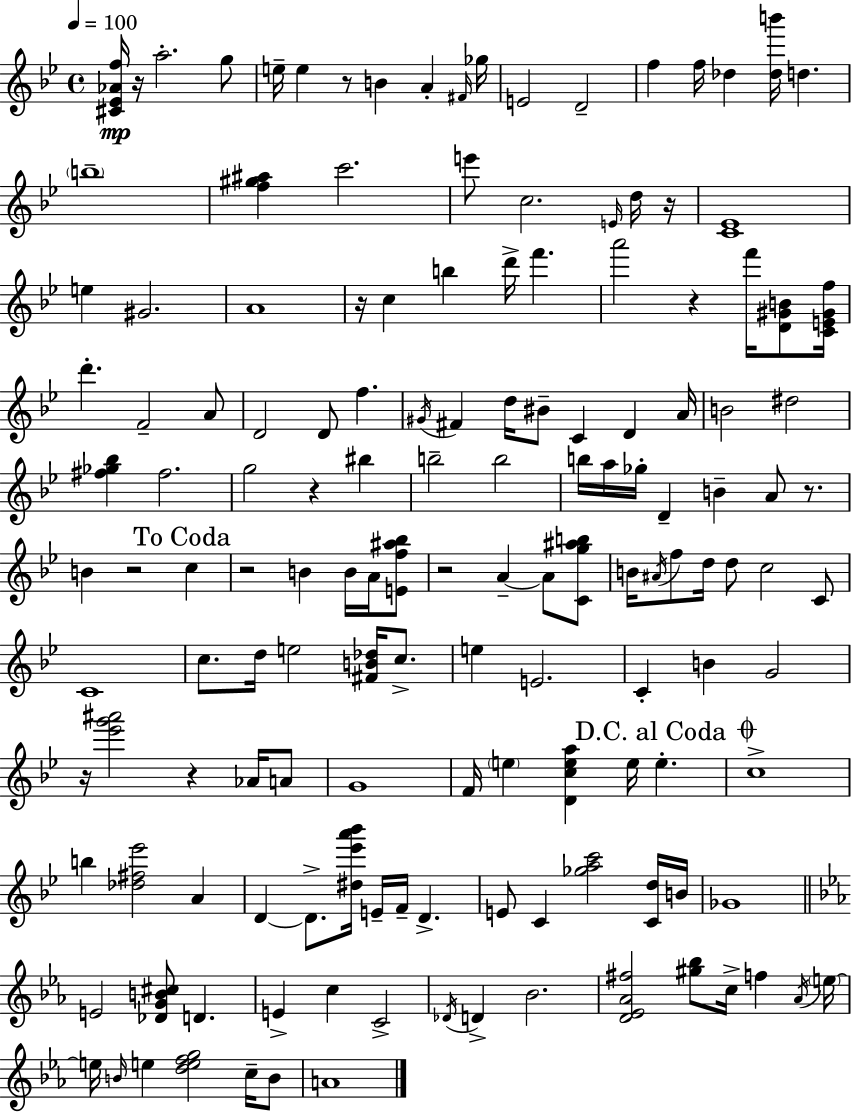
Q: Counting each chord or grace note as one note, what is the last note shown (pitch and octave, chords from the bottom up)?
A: A4